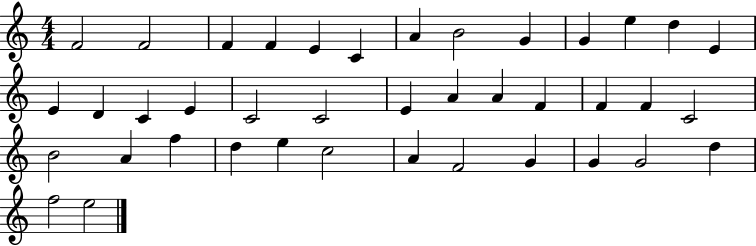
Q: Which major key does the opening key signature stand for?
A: C major